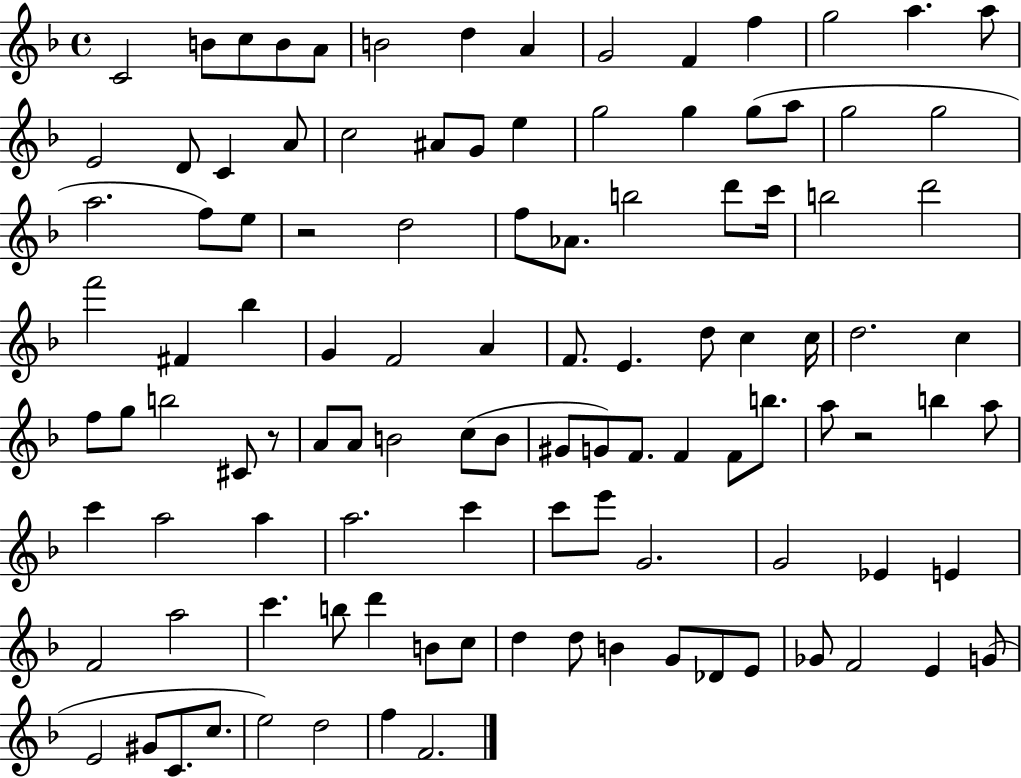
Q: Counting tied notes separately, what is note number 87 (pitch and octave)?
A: B4